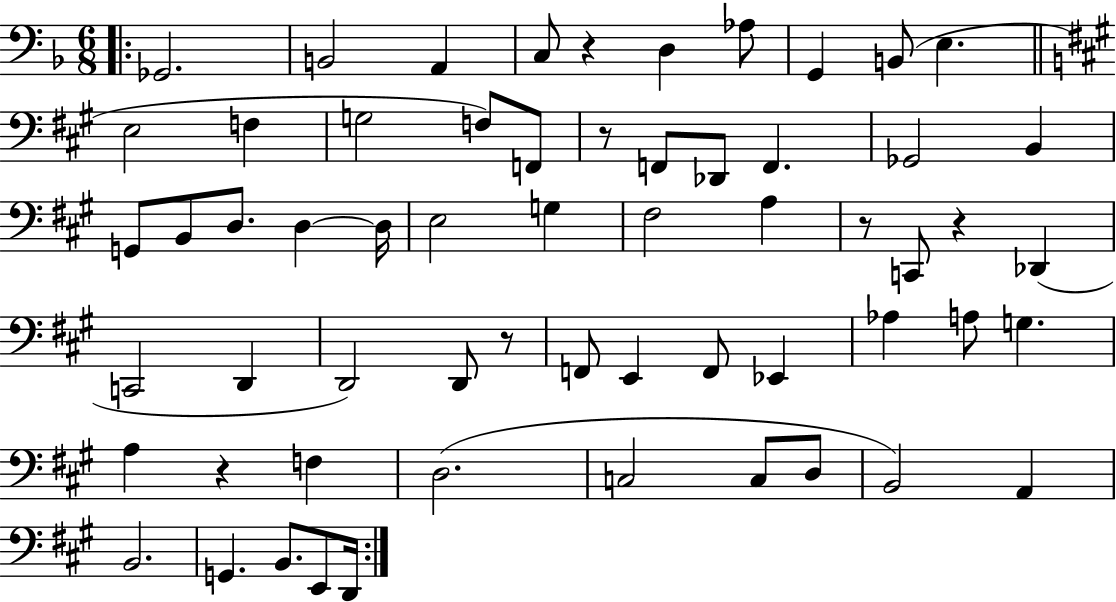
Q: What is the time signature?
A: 6/8